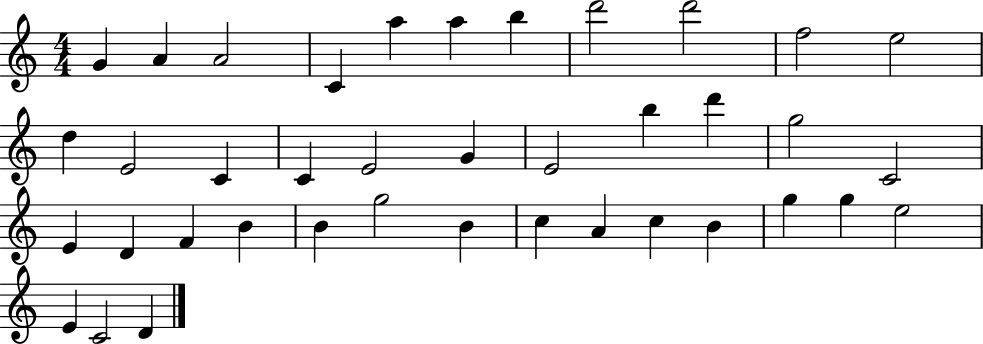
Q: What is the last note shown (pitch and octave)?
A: D4